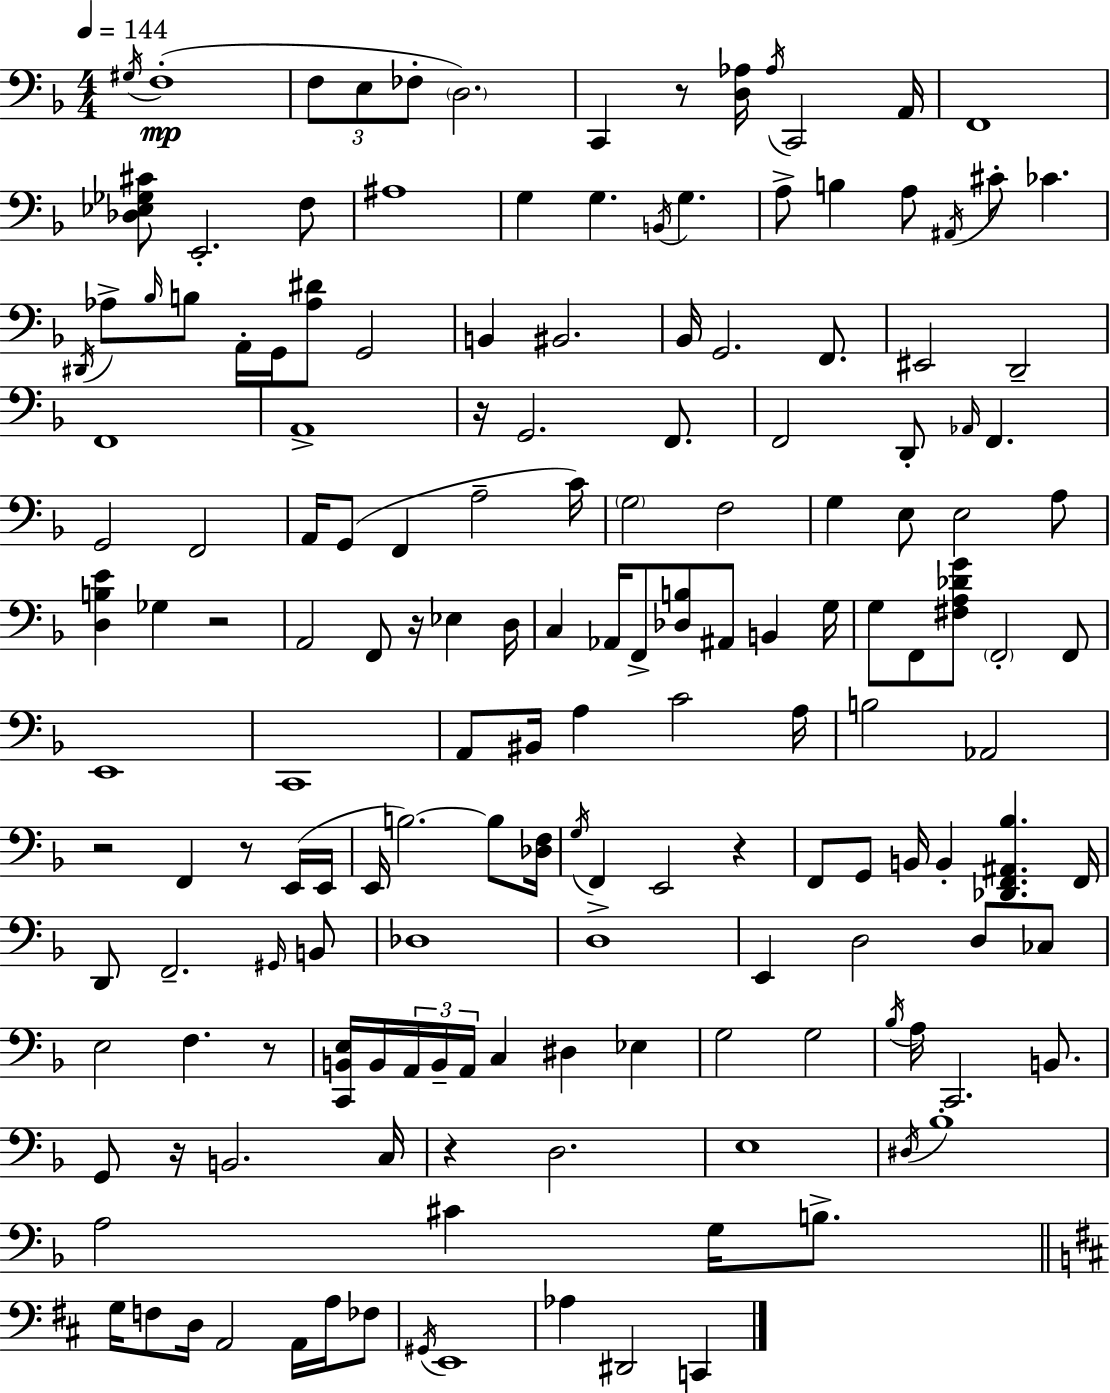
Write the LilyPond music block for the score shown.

{
  \clef bass
  \numericTimeSignature
  \time 4/4
  \key f \major
  \tempo 4 = 144
  \acciaccatura { gis16 }(\mp f1-. | \tuplet 3/2 { f8 e8 fes8-. } \parenthesize d2.) | c,4 r8 <d aes>16 \acciaccatura { aes16 } c,2 a,16 | f,1 | \break <des ees ges cis'>8 e,2.-. f8 | ais1 | g4 g4. \acciaccatura { b,16 } g4. | a8-> b4 a8 \acciaccatura { ais,16 } cis'8-. ces'4. | \break \acciaccatura { dis,16 } aes8-> \grace { bes16 } b8 a,16-. g,16 <aes dis'>8 g,2 | b,4 bis,2. | bes,16 g,2. f,8. | eis,2 d,2-- | \break f,1 | a,1-> | r16 g,2. f,8. | f,2 d,8-. \grace { aes,16 } f,4. | \break g,2 f,2 | a,16 g,8( f,4 a2-- c'16) | \parenthesize g2 f2 | g4 e8 e2 a8 | \break <d b e'>4 ges4 r2 | a,2 f,8 r16 ees4 d16 | c4 aes,16 f,8-> <des b>8 ais,8 b,4 g16 | g8 f,8 <fis a des' g'>8 \parenthesize f,2-. f,8 | \break e,1 | c,1 | a,8 bis,16 a4 c'2 a16 | b2 aes,2 | \break r2 f,4 r8 e,16( e,16 | e,16 b2.~) b8 <des f>16 | \acciaccatura { g16 } f,4 e,2 r4 | f,8 g,8 b,16 b,4-. <des, f, ais, bes>4. f,16 | \break d,8 f,2.-- \grace { gis,16 } b,8 | des1 | d1-> | e,4 d2 d8 ces8 | \break e2 f4. r8 | <c, b, e>16 b,16 \tuplet 3/2 { a,16 b,16-- a,16 } c4 dis4 ees4 | g2 g2 | \acciaccatura { bes16 } a16 c,2. b,8. | \break g,8 r16 b,2. c16 | r4 d2. | e1 | \acciaccatura { dis16 } bes1-. | \break a2 cis'4 g16 b8.-> | \bar "||" \break \key b \minor g16 f8 d16 a,2 a,16 a16 fes8 | \acciaccatura { gis,16 } e,1 | aes4 dis,2 c,4 | \bar "|."
}